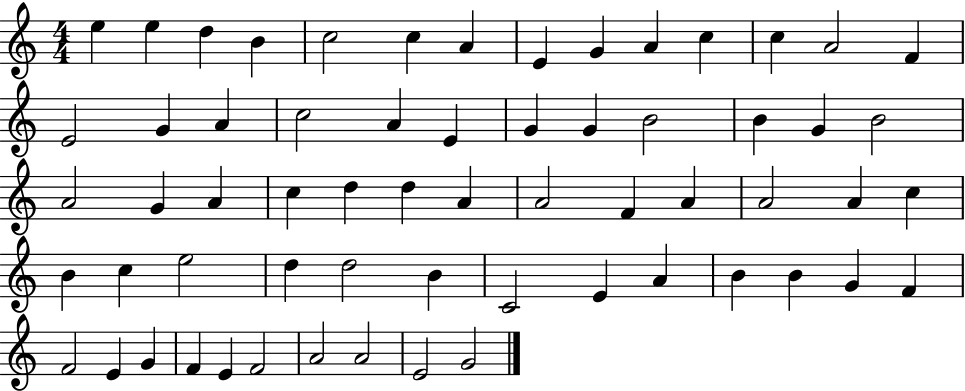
{
  \clef treble
  \numericTimeSignature
  \time 4/4
  \key c \major
  e''4 e''4 d''4 b'4 | c''2 c''4 a'4 | e'4 g'4 a'4 c''4 | c''4 a'2 f'4 | \break e'2 g'4 a'4 | c''2 a'4 e'4 | g'4 g'4 b'2 | b'4 g'4 b'2 | \break a'2 g'4 a'4 | c''4 d''4 d''4 a'4 | a'2 f'4 a'4 | a'2 a'4 c''4 | \break b'4 c''4 e''2 | d''4 d''2 b'4 | c'2 e'4 a'4 | b'4 b'4 g'4 f'4 | \break f'2 e'4 g'4 | f'4 e'4 f'2 | a'2 a'2 | e'2 g'2 | \break \bar "|."
}